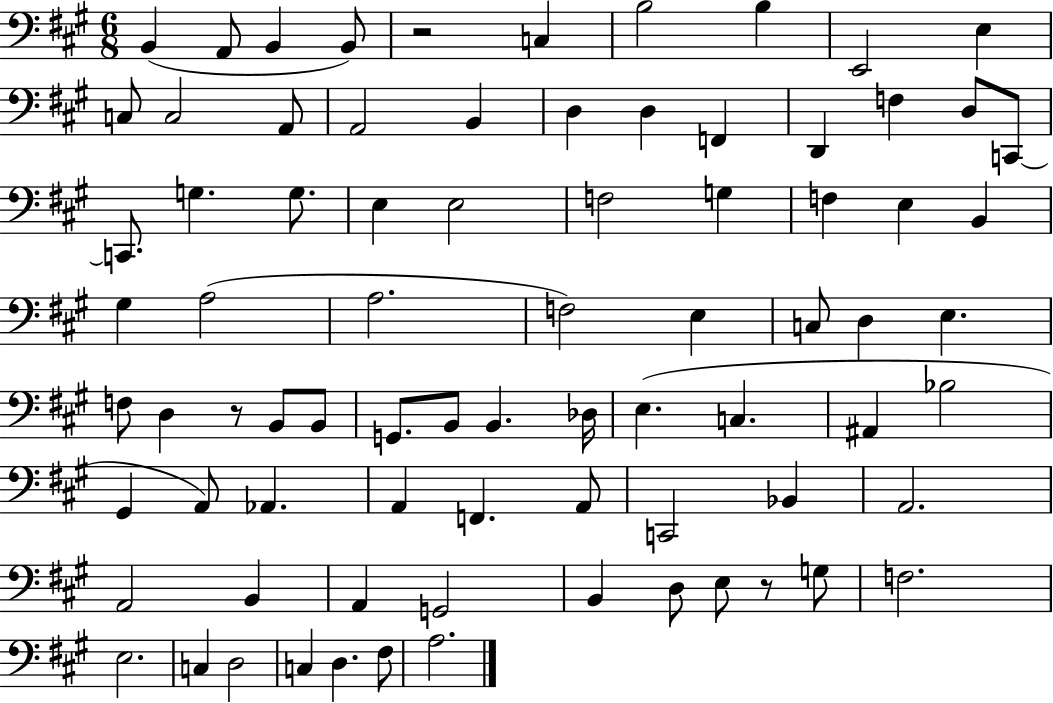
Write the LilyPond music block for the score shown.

{
  \clef bass
  \numericTimeSignature
  \time 6/8
  \key a \major
  b,4( a,8 b,4 b,8) | r2 c4 | b2 b4 | e,2 e4 | \break c8 c2 a,8 | a,2 b,4 | d4 d4 f,4 | d,4 f4 d8 c,8~ | \break c,8. g4. g8. | e4 e2 | f2 g4 | f4 e4 b,4 | \break gis4 a2( | a2. | f2) e4 | c8 d4 e4. | \break f8 d4 r8 b,8 b,8 | g,8. b,8 b,4. des16 | e4.( c4. | ais,4 bes2 | \break gis,4 a,8) aes,4. | a,4 f,4. a,8 | c,2 bes,4 | a,2. | \break a,2 b,4 | a,4 g,2 | b,4 d8 e8 r8 g8 | f2. | \break e2. | c4 d2 | c4 d4. fis8 | a2. | \break \bar "|."
}